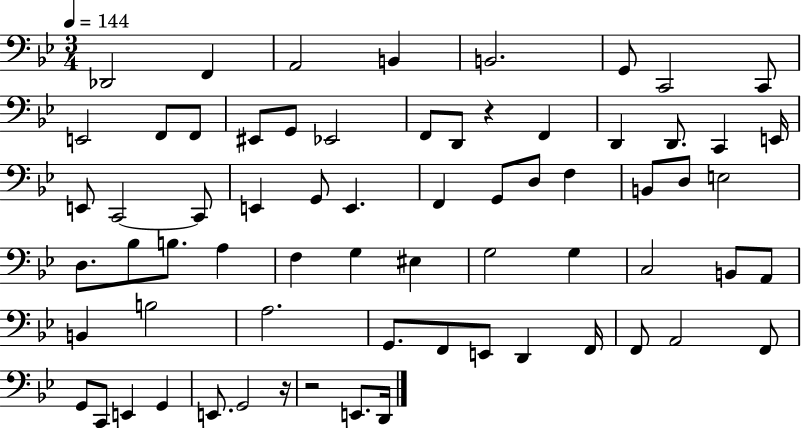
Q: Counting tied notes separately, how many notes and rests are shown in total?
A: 68